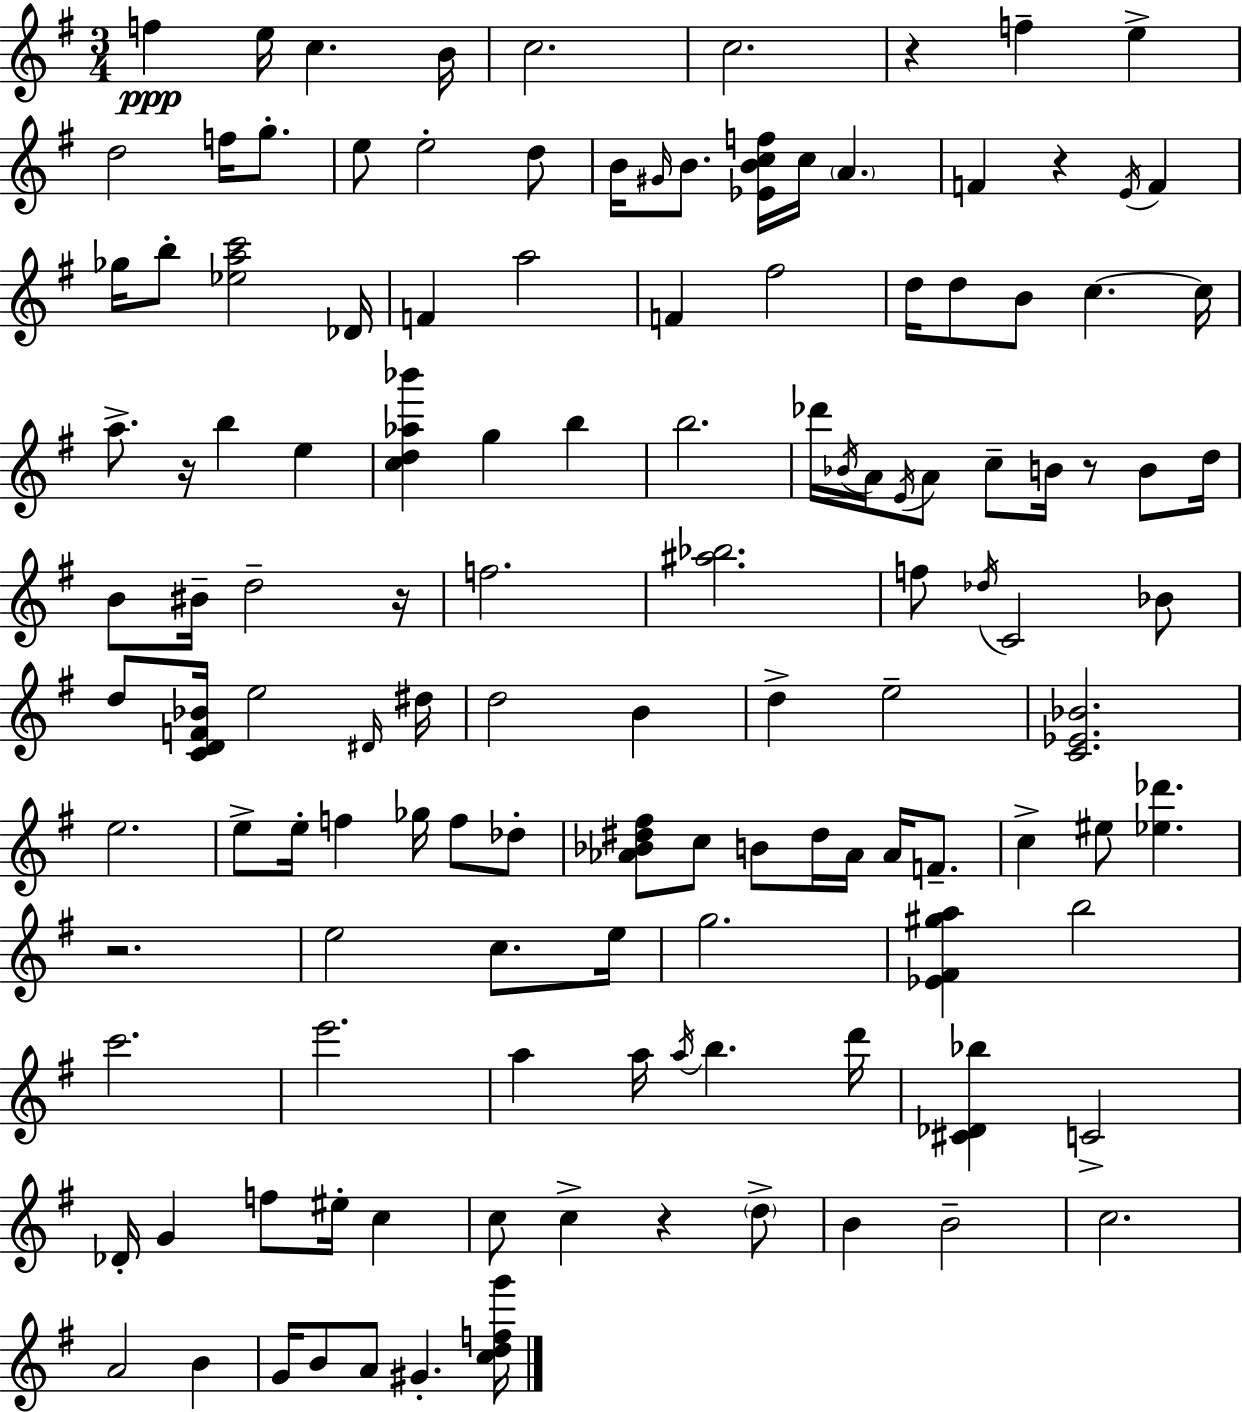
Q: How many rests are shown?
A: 7